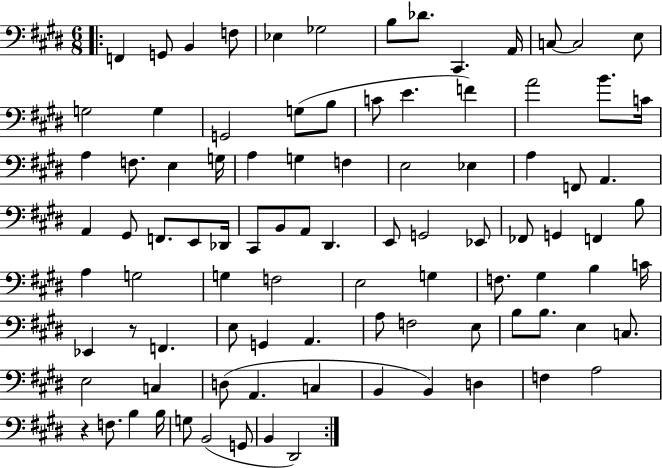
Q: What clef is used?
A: bass